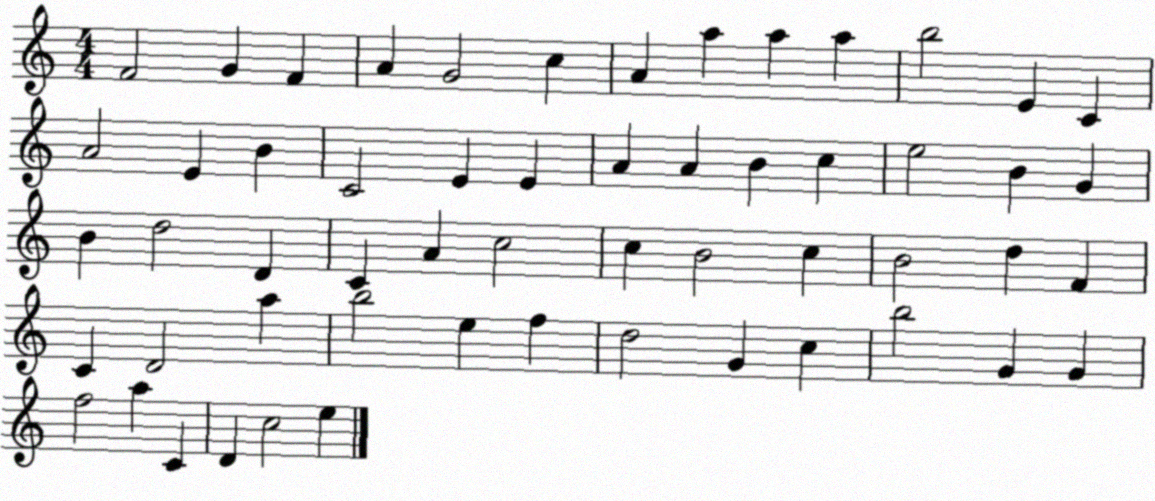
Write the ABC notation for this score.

X:1
T:
M:4/4
L:1/8
K:C
F4 G2 F2 | A2 G4 c2 | A2 a2 a2 a2 | b4 E2 C2 |
A4 E2 B2 | C4 E2 E2 | A2 A2 B2 c2 | e4 B2 G2 |
B2 d4 D2 | C2 A2 c4 | c2 B4 c2 | B4 d2 F2 |
C2 D4 a2 | b4 e2 f2 | d4 G2 c2 | b4 G2 G2 |
f4 a2 C2 | D2 c4 e2 |]